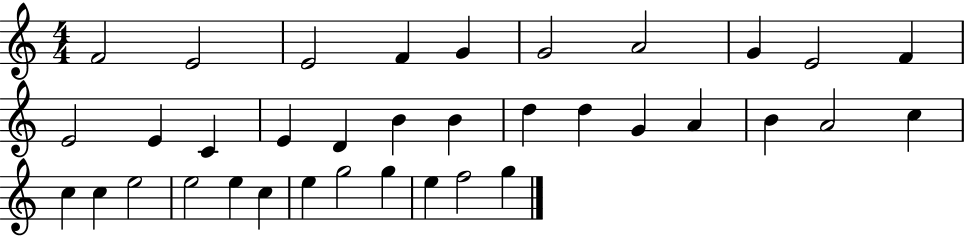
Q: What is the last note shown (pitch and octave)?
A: G5